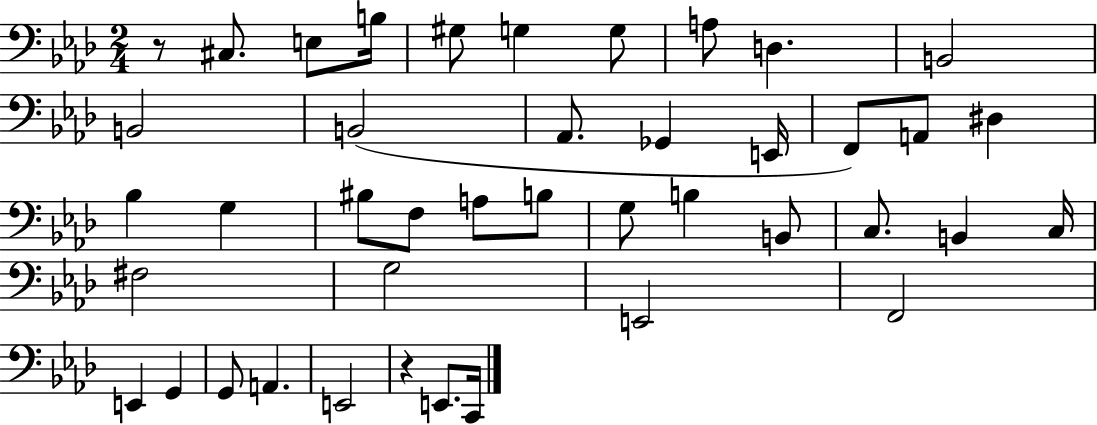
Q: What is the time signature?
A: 2/4